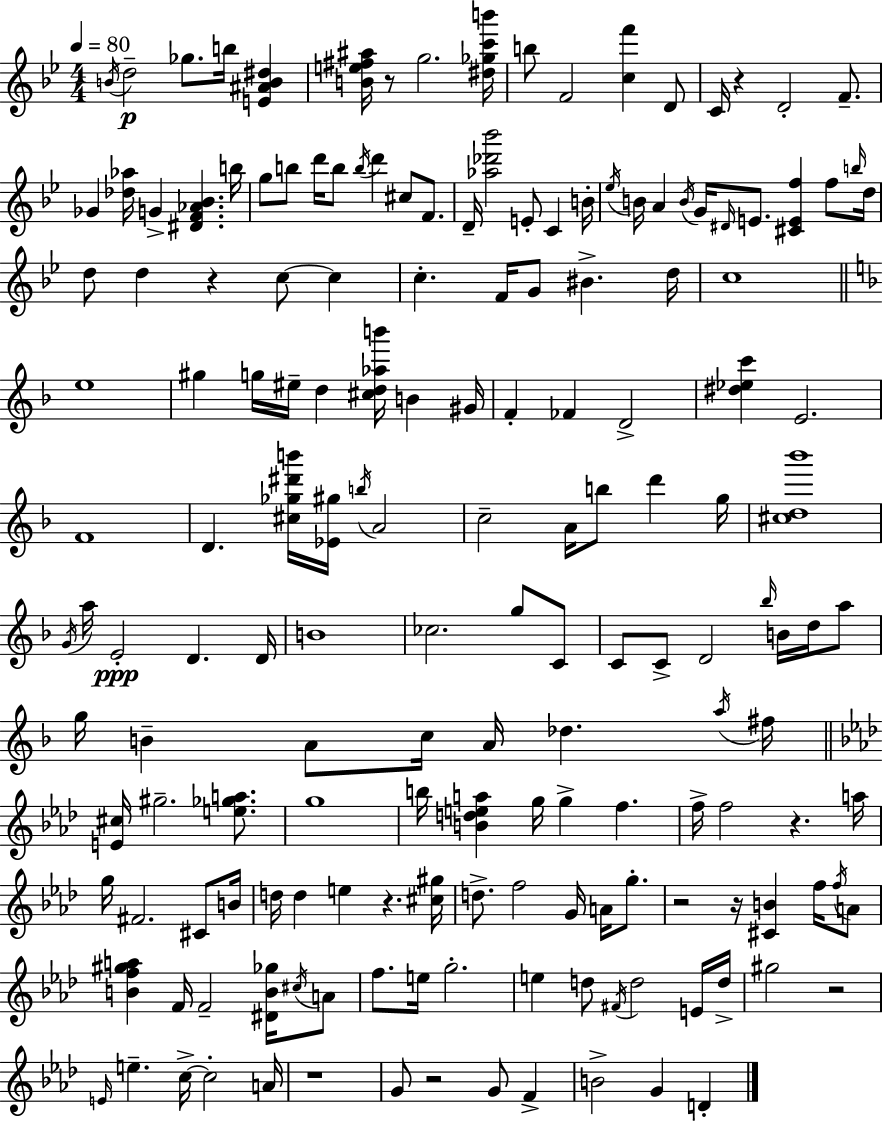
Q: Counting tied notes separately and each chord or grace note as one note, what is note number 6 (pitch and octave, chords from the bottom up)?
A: [B4,E5,F#5,A#5]